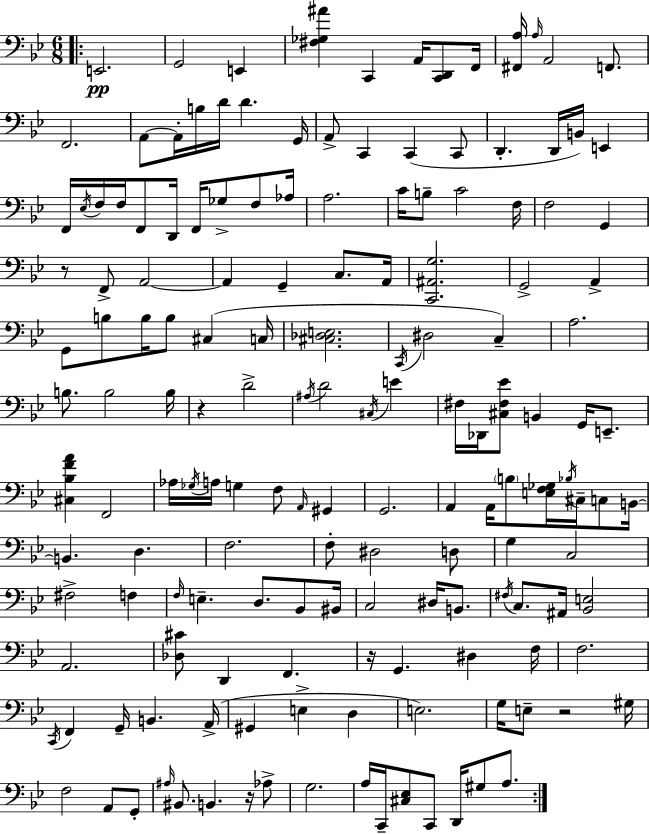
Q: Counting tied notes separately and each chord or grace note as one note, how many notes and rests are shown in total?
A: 158